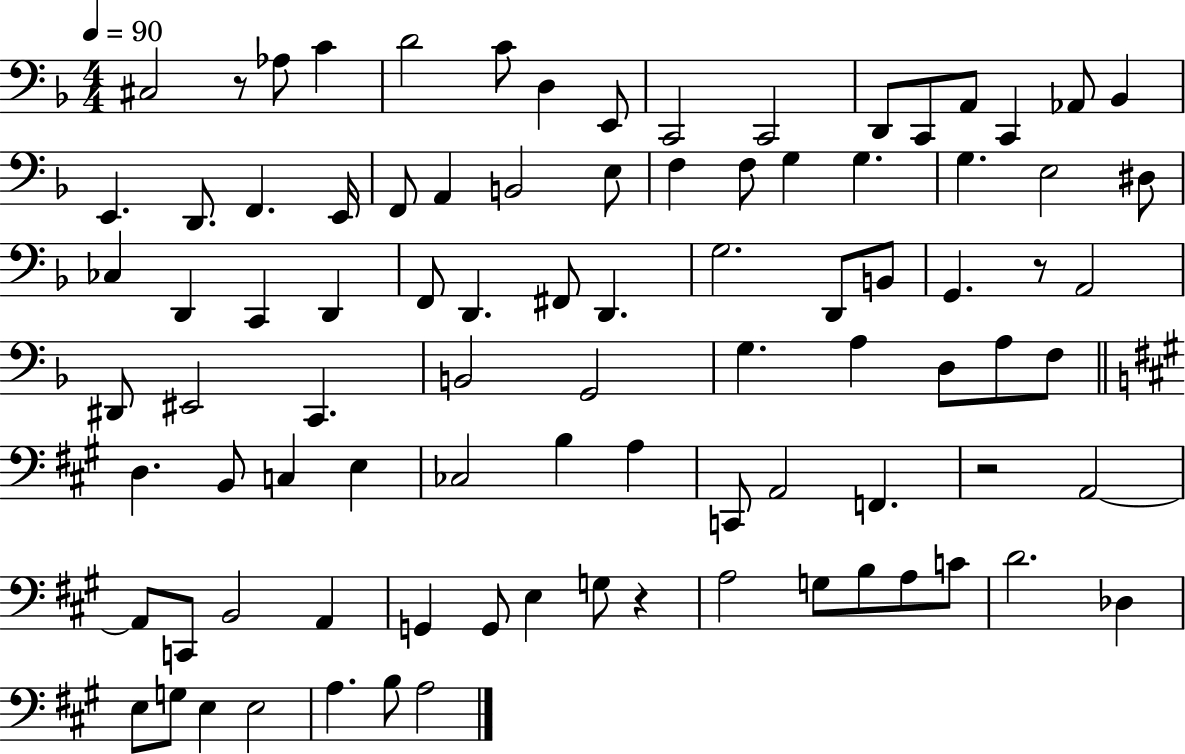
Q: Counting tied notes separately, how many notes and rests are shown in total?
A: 90